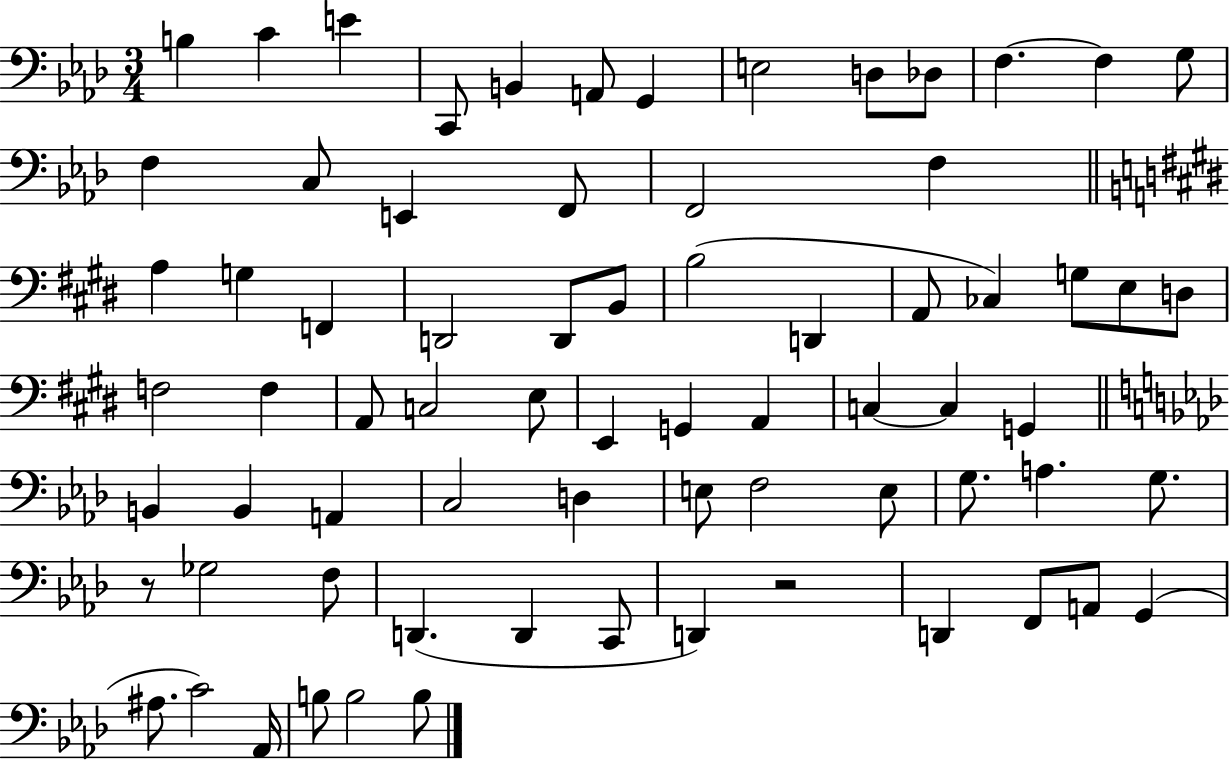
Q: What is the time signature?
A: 3/4